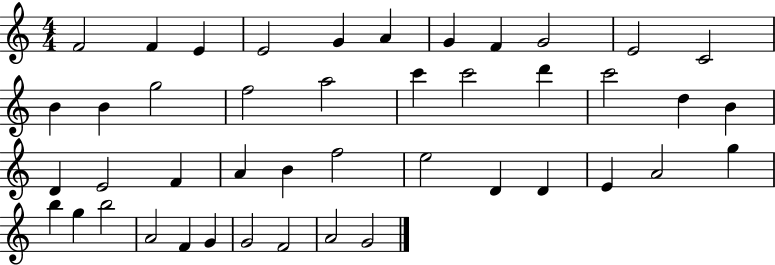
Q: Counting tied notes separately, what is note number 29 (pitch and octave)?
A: E5